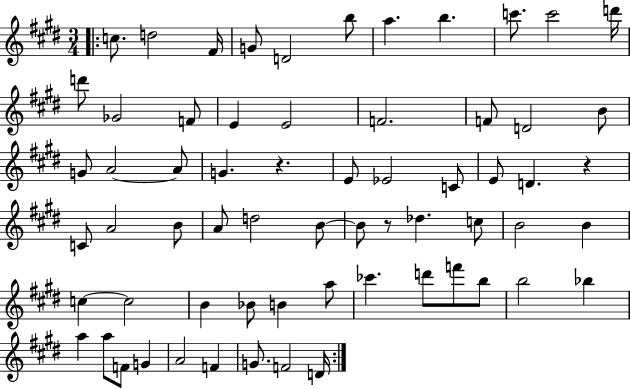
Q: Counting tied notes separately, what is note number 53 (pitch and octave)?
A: A5